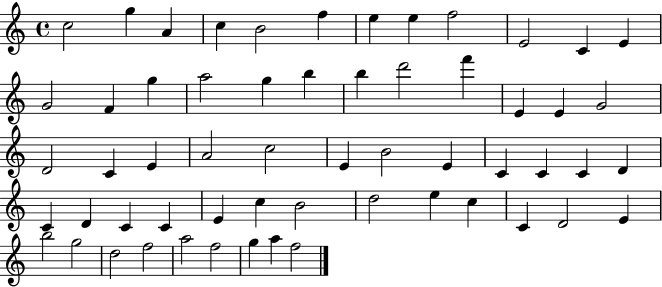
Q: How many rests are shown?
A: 0